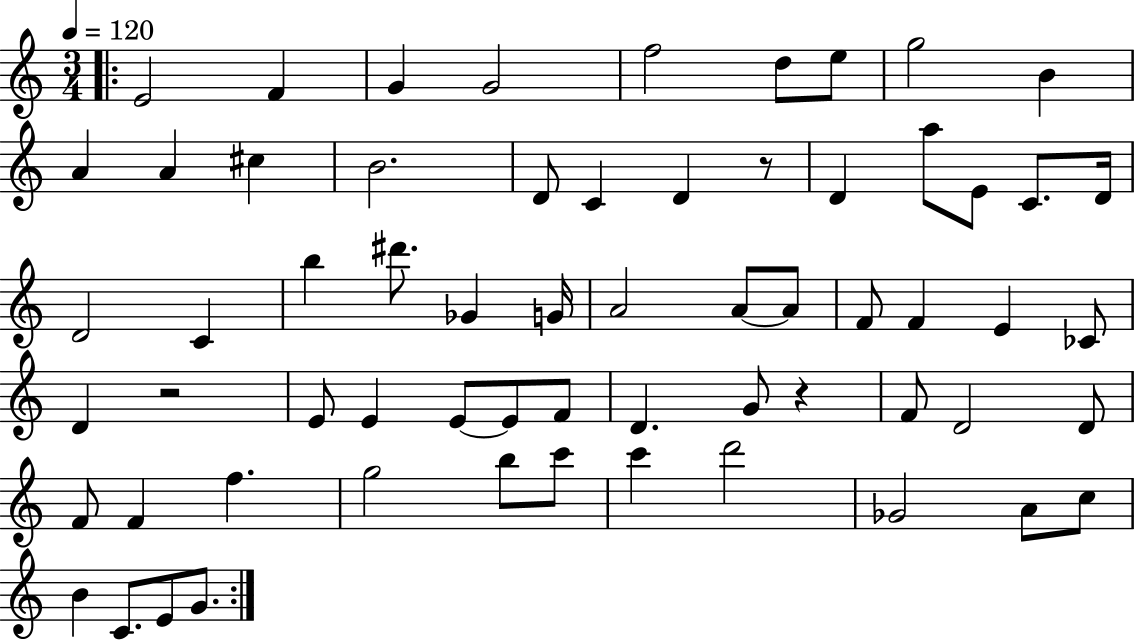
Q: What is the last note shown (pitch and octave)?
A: G4